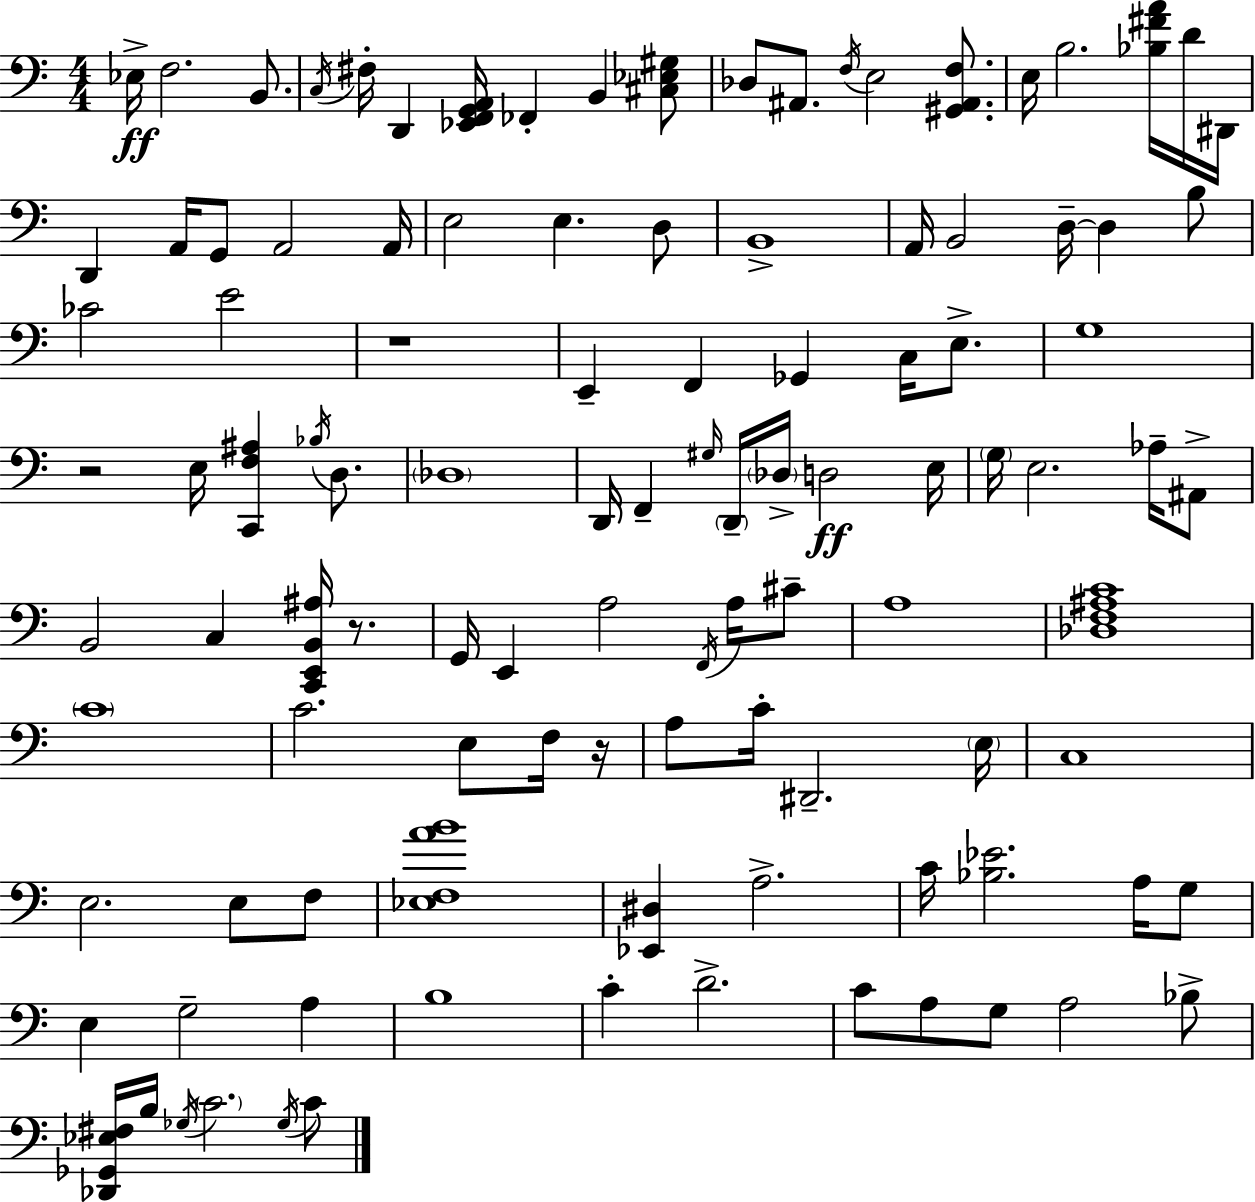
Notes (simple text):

Eb3/s F3/h. B2/e. {C3/s} F#3/s D2/q [Eb2,F2,G2,A2]/s Fb2/q B2/q [C#3,Eb3,G#3]/e Db3/e A#2/e. {F3/s} E3/h [G#2,A#2,F3]/e. E3/s B3/h. [Bb3,F#4,A4]/s D4/s D#2/s D2/q A2/s G2/e A2/h A2/s E3/h E3/q. D3/e B2/w A2/s B2/h D3/s D3/q B3/e Cb4/h E4/h R/w E2/q F2/q Gb2/q C3/s E3/e. G3/w R/h E3/s [C2,F3,A#3]/q {Bb3/s} D3/e. Db3/w D2/s F2/q {G#3/s} D2/s Db3/s D3/h E3/s G3/s E3/h. Ab3/s A#2/e B2/h C3/q [C2,E2,B2,A#3]/s R/e. G2/s E2/q A3/h {F2/s} A3/s C#4/e A3/w [Db3,F3,A#3,C4]/w C4/w C4/h. E3/e F3/s R/s A3/e C4/s D#2/h. E3/s C3/w E3/h. E3/e F3/e [Eb3,F3,A4,B4]/w [Eb2,D#3]/q A3/h. C4/s [Bb3,Eb4]/h. A3/s G3/e E3/q G3/h A3/q B3/w C4/q D4/h. C4/e A3/e G3/e A3/h Bb3/e [Db2,Gb2,Eb3,F#3]/s B3/s {Gb3/s} C4/h. {Gb3/s} C4/e